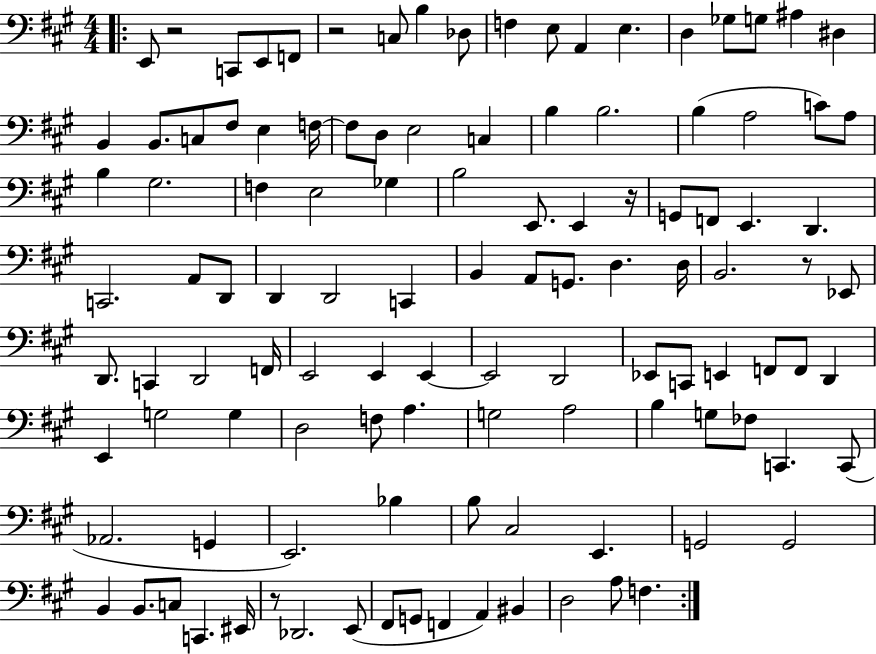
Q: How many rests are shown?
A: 5